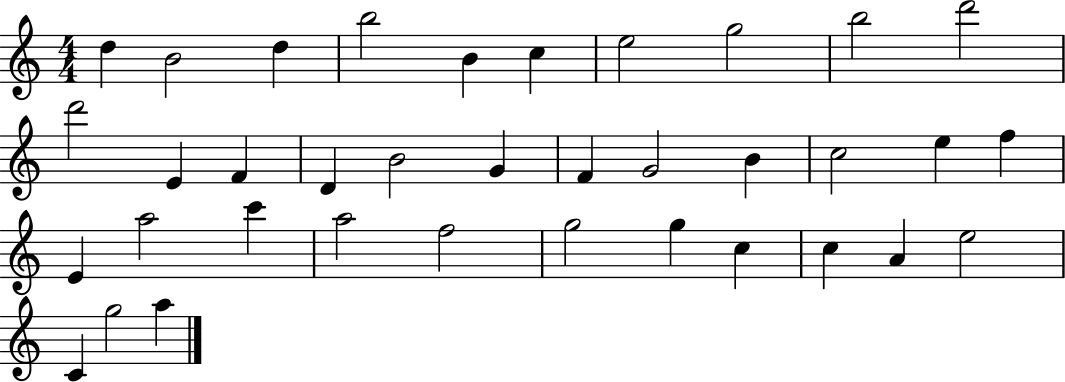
{
  \clef treble
  \numericTimeSignature
  \time 4/4
  \key c \major
  d''4 b'2 d''4 | b''2 b'4 c''4 | e''2 g''2 | b''2 d'''2 | \break d'''2 e'4 f'4 | d'4 b'2 g'4 | f'4 g'2 b'4 | c''2 e''4 f''4 | \break e'4 a''2 c'''4 | a''2 f''2 | g''2 g''4 c''4 | c''4 a'4 e''2 | \break c'4 g''2 a''4 | \bar "|."
}